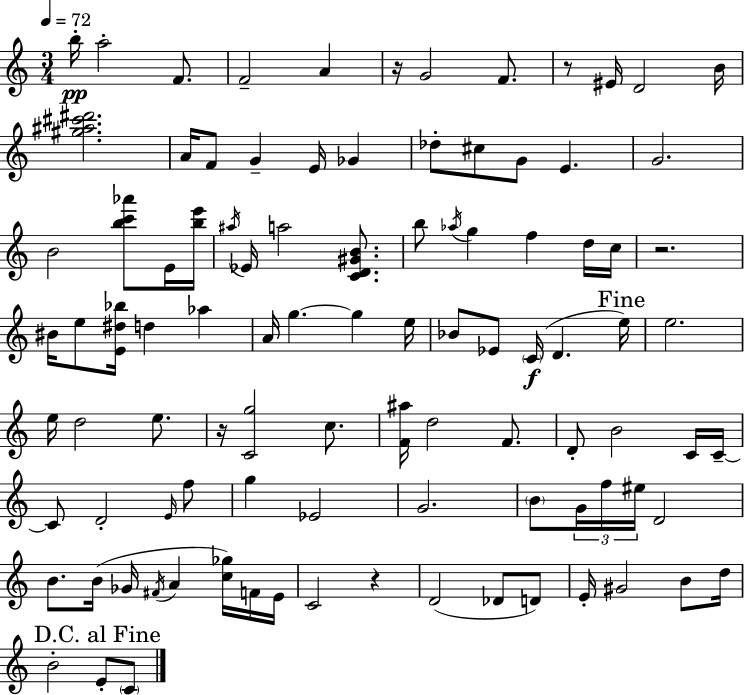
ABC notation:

X:1
T:
M:3/4
L:1/8
Q:1/4=72
K:C
!pp!.b/2 .a4 F3/2 | !tenuto!F4 A2 | z/2 G4 F3/2 | z ^E/2 D4 B/2 |
[^g^a^c'^d']6 | A/2 F !tenuto!G2 E/2 _G2 | ._d ^c G E3 | G6 |
B4 [bc'_a'] E/2 [be']/2 | {/^a/2} _E/2 =a4 [CD^GB]3/2 | b {/_a/2} g2 f2 d/2 c/2 | z6 |
^B/2 e [E^d_b]/2 =d2 _a2 | A/2 g3- g2 e/2 | _B _E (!f!C/2 D3 =e/2) "^Fine"| e6 |
e/2 d4 e3/2 | z/2 [Cg]4 c3/2 | [F^a]/2 d4 F3/2 | .D B4 C/2 !tenuto!C/2- |
C .D4 {E/2} f | g2 _E4 | G6 | B (3G/2 f/2 ^e/2 D4 |
B3/2 (B/2 _G/2 {/^F/2} A2 [c_g]/2) =F/2 E/2 | C4 z2 | (D4 _D =D) | .E/2 ^G4 B d/2 |
.B4 .E C "^D.C. al Fine"|]